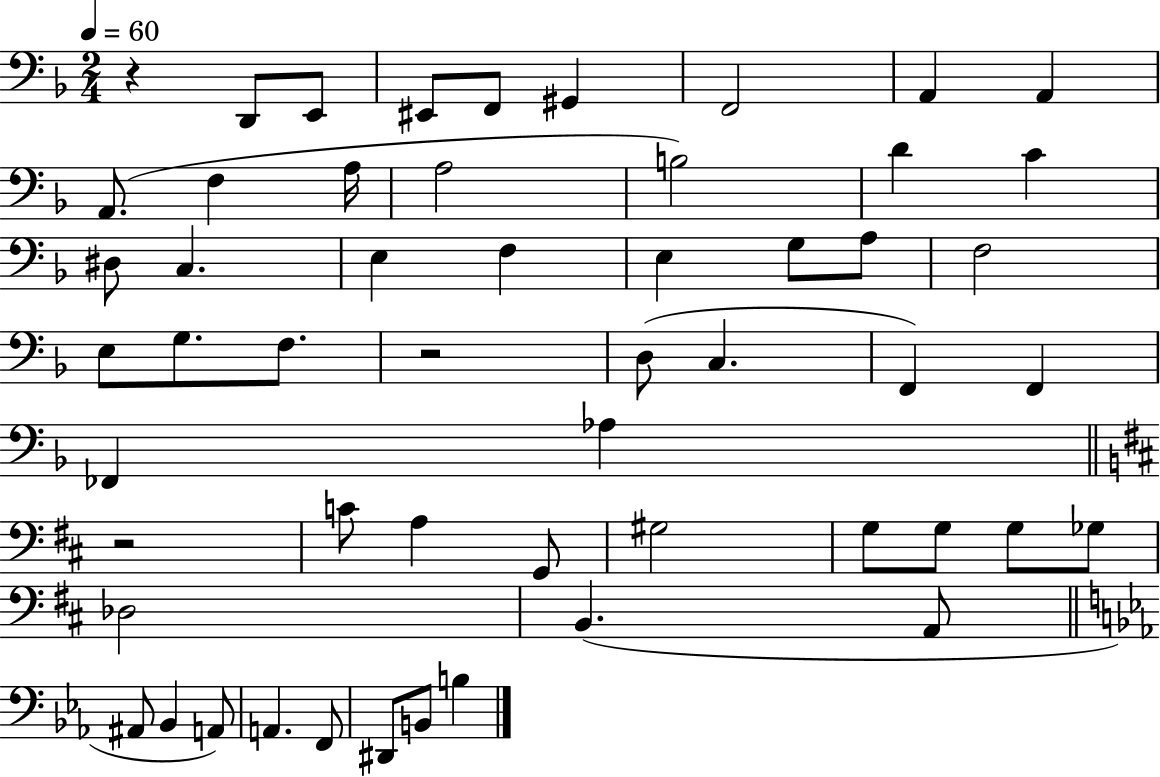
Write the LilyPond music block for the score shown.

{
  \clef bass
  \numericTimeSignature
  \time 2/4
  \key f \major
  \tempo 4 = 60
  r4 d,8 e,8 | eis,8 f,8 gis,4 | f,2 | a,4 a,4 | \break a,8.( f4 a16 | a2 | b2) | d'4 c'4 | \break dis8 c4. | e4 f4 | e4 g8 a8 | f2 | \break e8 g8. f8. | r2 | d8( c4. | f,4) f,4 | \break fes,4 aes4 | \bar "||" \break \key b \minor r2 | c'8 a4 g,8 | gis2 | g8 g8 g8 ges8 | \break des2 | b,4.( a,8 | \bar "||" \break \key c \minor ais,8 bes,4 a,8) | a,4. f,8 | dis,8 b,8 b4 | \bar "|."
}